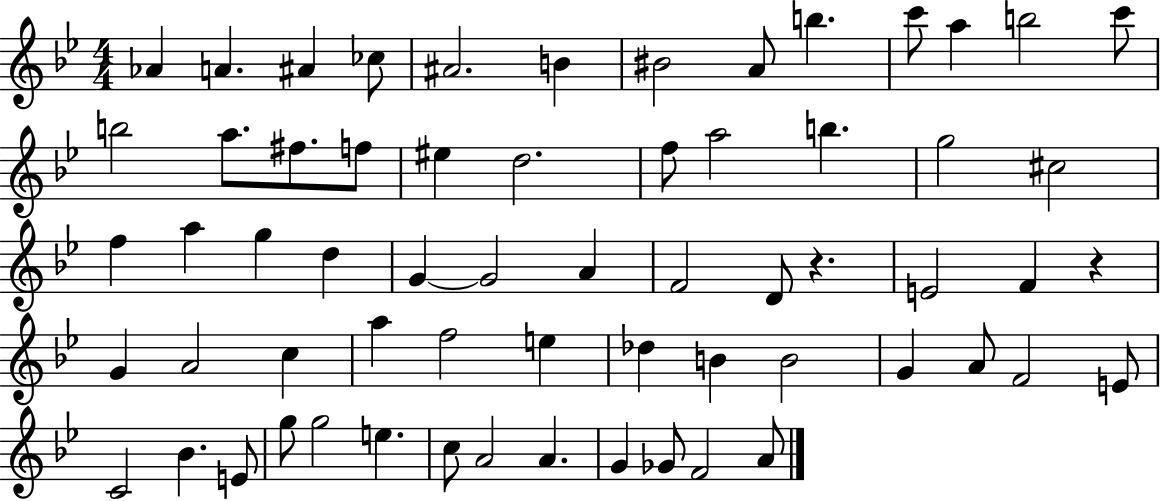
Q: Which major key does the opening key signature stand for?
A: Bb major